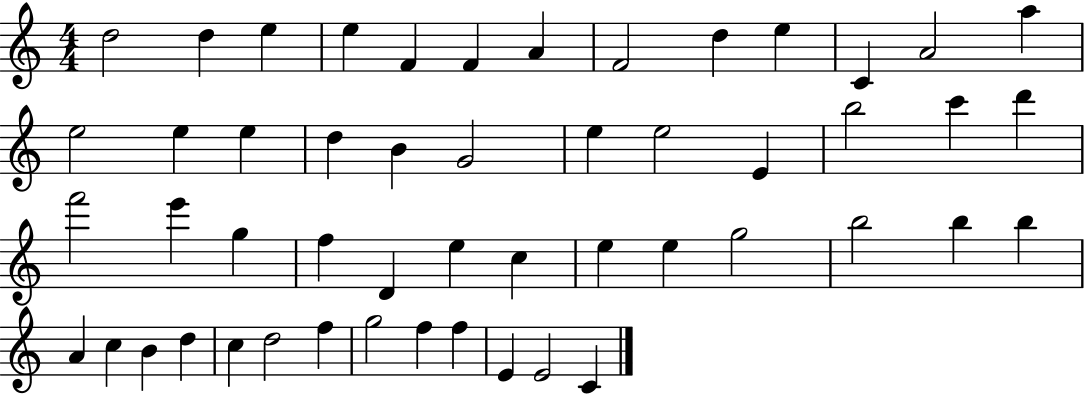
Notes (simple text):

D5/h D5/q E5/q E5/q F4/q F4/q A4/q F4/h D5/q E5/q C4/q A4/h A5/q E5/h E5/q E5/q D5/q B4/q G4/h E5/q E5/h E4/q B5/h C6/q D6/q F6/h E6/q G5/q F5/q D4/q E5/q C5/q E5/q E5/q G5/h B5/h B5/q B5/q A4/q C5/q B4/q D5/q C5/q D5/h F5/q G5/h F5/q F5/q E4/q E4/h C4/q